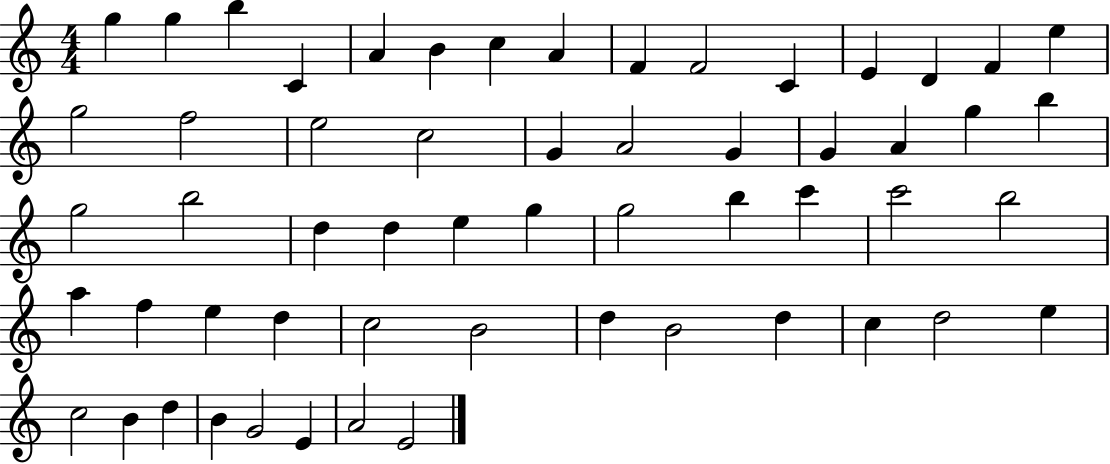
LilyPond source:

{
  \clef treble
  \numericTimeSignature
  \time 4/4
  \key c \major
  g''4 g''4 b''4 c'4 | a'4 b'4 c''4 a'4 | f'4 f'2 c'4 | e'4 d'4 f'4 e''4 | \break g''2 f''2 | e''2 c''2 | g'4 a'2 g'4 | g'4 a'4 g''4 b''4 | \break g''2 b''2 | d''4 d''4 e''4 g''4 | g''2 b''4 c'''4 | c'''2 b''2 | \break a''4 f''4 e''4 d''4 | c''2 b'2 | d''4 b'2 d''4 | c''4 d''2 e''4 | \break c''2 b'4 d''4 | b'4 g'2 e'4 | a'2 e'2 | \bar "|."
}